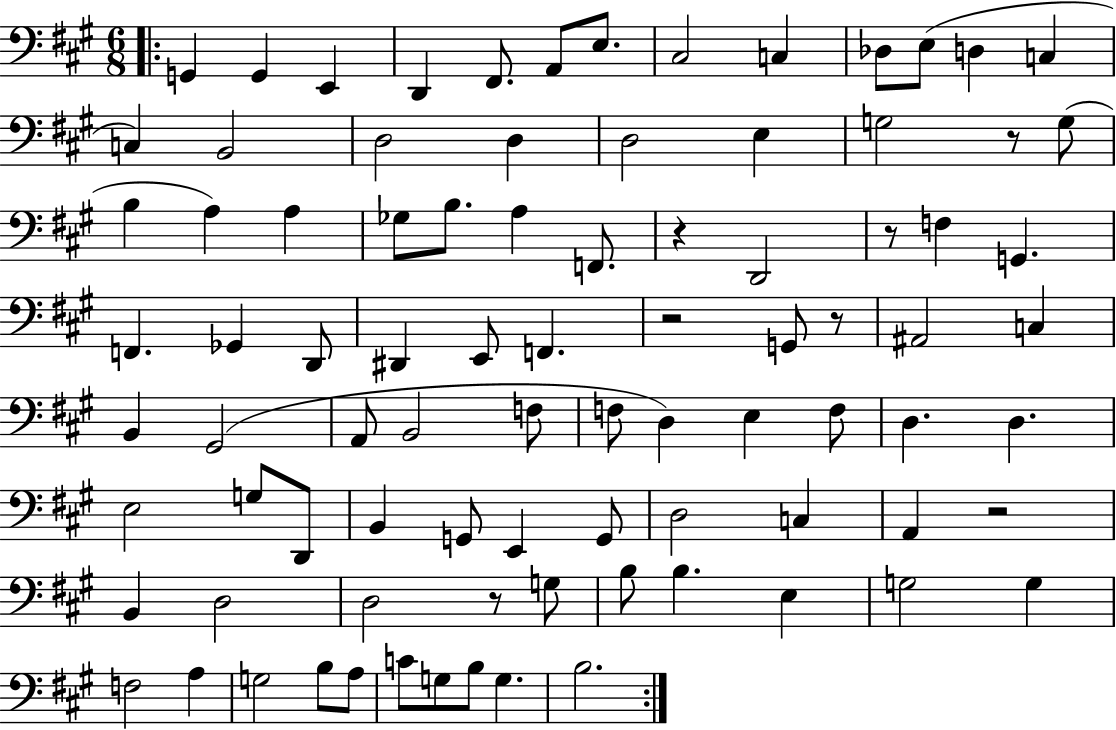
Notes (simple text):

G2/q G2/q E2/q D2/q F#2/e. A2/e E3/e. C#3/h C3/q Db3/e E3/e D3/q C3/q C3/q B2/h D3/h D3/q D3/h E3/q G3/h R/e G3/e B3/q A3/q A3/q Gb3/e B3/e. A3/q F2/e. R/q D2/h R/e F3/q G2/q. F2/q. Gb2/q D2/e D#2/q E2/e F2/q. R/h G2/e R/e A#2/h C3/q B2/q G#2/h A2/e B2/h F3/e F3/e D3/q E3/q F3/e D3/q. D3/q. E3/h G3/e D2/e B2/q G2/e E2/q G2/e D3/h C3/q A2/q R/h B2/q D3/h D3/h R/e G3/e B3/e B3/q. E3/q G3/h G3/q F3/h A3/q G3/h B3/e A3/e C4/e G3/e B3/e G3/q. B3/h.